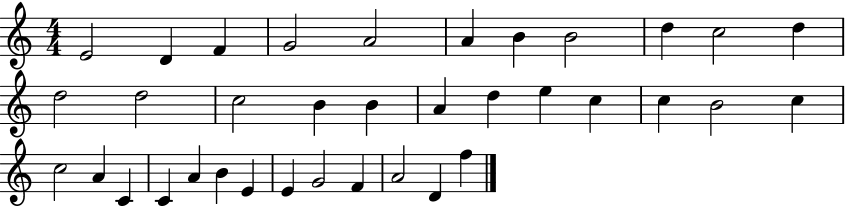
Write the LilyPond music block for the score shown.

{
  \clef treble
  \numericTimeSignature
  \time 4/4
  \key c \major
  e'2 d'4 f'4 | g'2 a'2 | a'4 b'4 b'2 | d''4 c''2 d''4 | \break d''2 d''2 | c''2 b'4 b'4 | a'4 d''4 e''4 c''4 | c''4 b'2 c''4 | \break c''2 a'4 c'4 | c'4 a'4 b'4 e'4 | e'4 g'2 f'4 | a'2 d'4 f''4 | \break \bar "|."
}